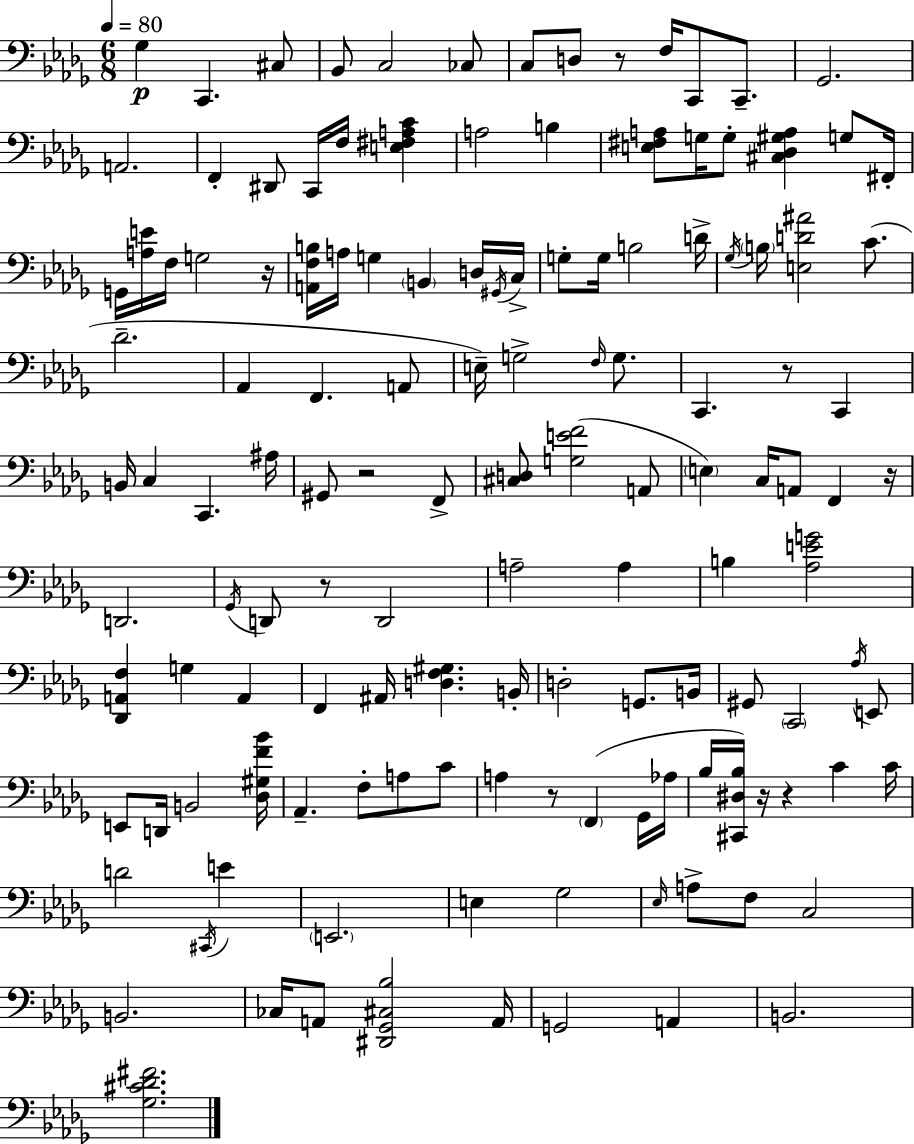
{
  \clef bass
  \numericTimeSignature
  \time 6/8
  \key bes \minor
  \tempo 4 = 80
  ges4\p c,4. cis8 | bes,8 c2 ces8 | c8 d8 r8 f16 c,8 c,8.-- | ges,2. | \break a,2. | f,4-. dis,8 c,16 f16 <e fis a c'>4 | a2 b4 | <e fis a>8 g16 g8-. <cis des gis a>4 g8 fis,16-. | \break g,16 <a e'>16 f16 g2 r16 | <a, f b>16 a16 g4 \parenthesize b,4 d16 \acciaccatura { gis,16 } c16-> | g8-. g16 b2 d'16-> | \acciaccatura { ges16 } \parenthesize b16 <e d' ais'>2 c'8.( | \break des'2.-- | aes,4 f,4. a,8 | e16--) g2-> \grace { f16 } g8. | c,4. r8 c,4 | \break b,16 c4 c,4. ais16 | gis,8 r2 f,8-> | <cis d>8 <g e' f'>2( a,8 | \parenthesize e4) c16 a,8 f,4 r16 | \break d,2. | \acciaccatura { ges,16 } d,8 r8 d,2 | a2-- a4 | b4 <aes e' g'>2 | \break <des, a, f>4 g4 a,4 | f,4 ais,16 <d f gis>4. b,16-. | d2-. g,8. b,16 | gis,8 \parenthesize c,2 \acciaccatura { aes16 } e,8 | \break e,8 d,16 b,2 <des gis f' bes'>16 | aes,4.-- f8-. a8 c'8 | a4 r8 \parenthesize f,4( ges,16 aes16 | bes16 <cis, dis bes>16) r16 r4 c'4 c'16 | \break d'2 \acciaccatura { cis,16 } e'4 | \parenthesize e,2. | e4 ges2 | \grace { ees16 } a8-> f8 c2 | \break b,2. | ces16 a,8 <dis, ges, cis bes>2 a,16 | g,2 a,4 | b,2. | \break <ges cis' des' fis'>2. | \bar "|."
}